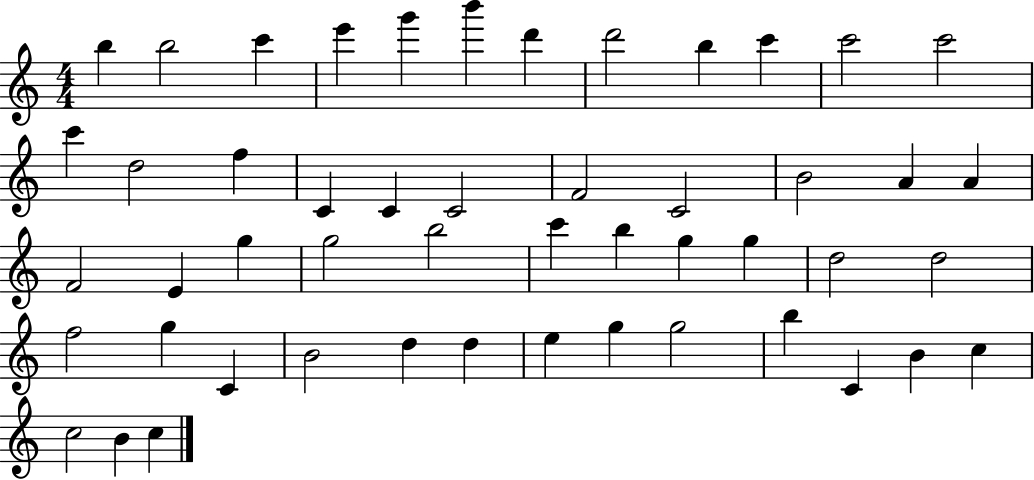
B5/q B5/h C6/q E6/q G6/q B6/q D6/q D6/h B5/q C6/q C6/h C6/h C6/q D5/h F5/q C4/q C4/q C4/h F4/h C4/h B4/h A4/q A4/q F4/h E4/q G5/q G5/h B5/h C6/q B5/q G5/q G5/q D5/h D5/h F5/h G5/q C4/q B4/h D5/q D5/q E5/q G5/q G5/h B5/q C4/q B4/q C5/q C5/h B4/q C5/q